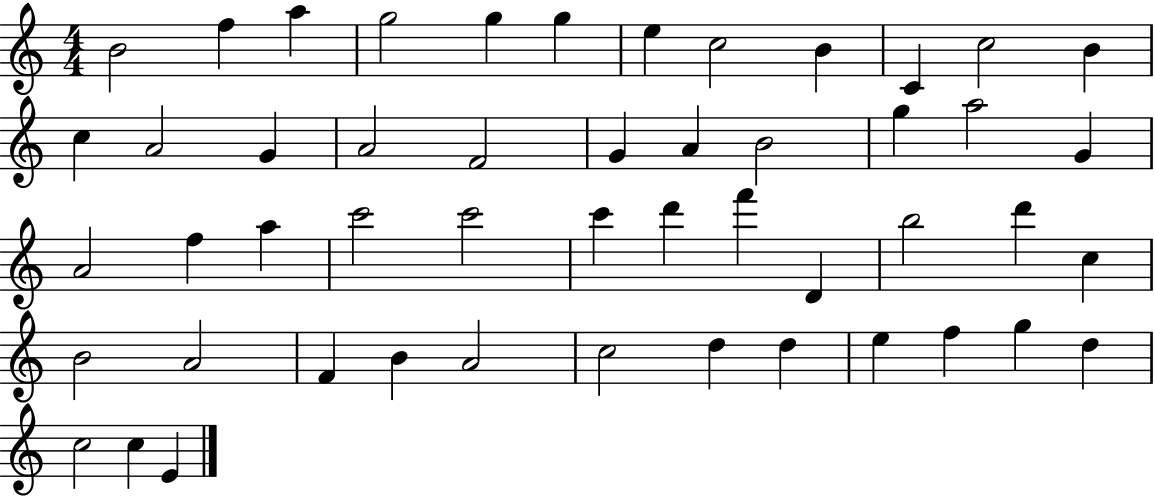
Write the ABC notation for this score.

X:1
T:
M:4/4
L:1/8
K:C
B4 f2 a2 | g4 g2 g2 | e2 c4 B2 | C2 c4 B2 |
c2 A4 G2 | A4 F4 | G2 A2 B4 | g2 a4 G2 |
A4 f2 a2 | c'4 c'4 | c'2 d'2 f'2 D2 | b4 d'2 c2 |
B4 A4 | F2 B2 A4 | c4 d2 d2 | e2 f2 g2 d2 |
c4 c2 E2 |]